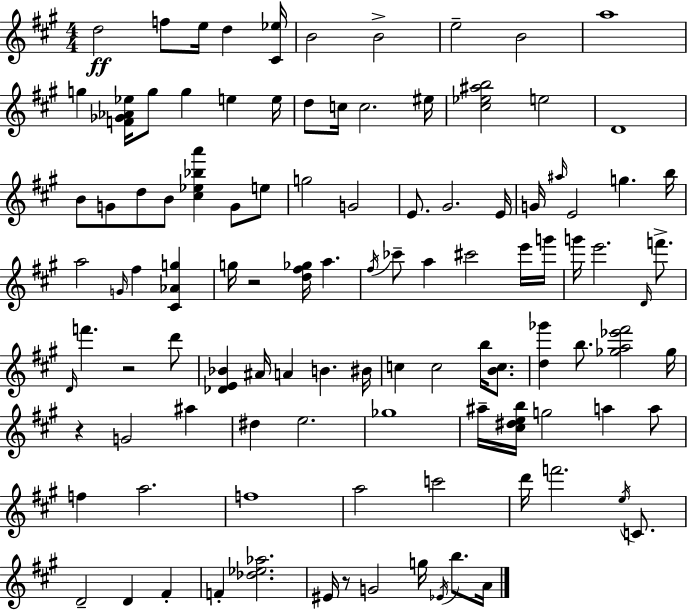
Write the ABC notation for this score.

X:1
T:
M:4/4
L:1/8
K:A
!ff!d4 =f e/2 d2 [C_e]/2 | B4 !accent!B4 | !tenuto!e4 B4 | a8 |
=g2 [=F_G_A_e]/2 =g =g2 =e2 =e/2 | d =c/2 =c6 ^e/2 | [c_e^ab]4 =e4 | D8 |
B =G d B [c_e_ba']2 =G =e | =g4 =G4 | E3/2 G6 E/2 | =G/2 {^a/2} E4 =g3 b/2 |
a4 {=G/2} f2 [C_A=g]2 | =g/2 z4 [df_g]/2 a3 | {/f/2} !tenuto!_c' a2 ^c'4 e'/2 =g'/2 | =g'/2 e'6 {D/2} !accent!=f'3/2 |
{D/2} =f'3 z4 d' | [_DE_B]2 ^A/2 =A2 =B3 ^B/2 | =c2 =c4 b/2 [B=c]3/2 | [d_g']2 b3/2 [_ga_e'f']4 _g/2 |
z2 =G4 ^a2 | ^d2 e6 | _g8 | !tenuto!^a/2 [c^deb]/2 =g4 =a2 =a |
=f2 a6 | =f8 | a4 =c'4 | d'/2 =f'6 {/e/2} =C3/2 |
!tenuto!D4 D2 .F2 | .=F2 [_d_e_a]6 | ^E/2 z =G4 =g/2 {/_E/2} b3/2 A/2 |]